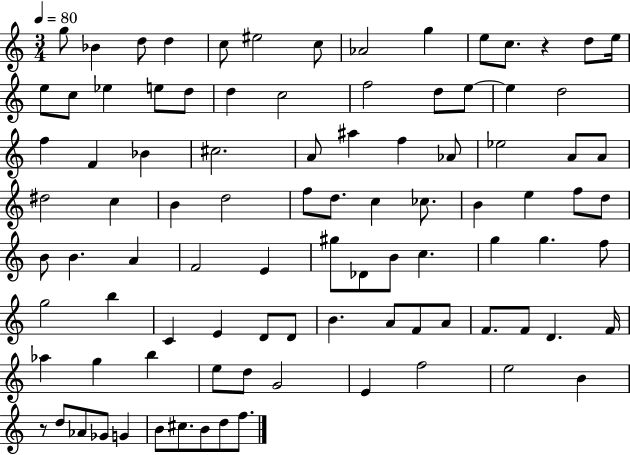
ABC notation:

X:1
T:
M:3/4
L:1/8
Q:1/4=80
K:C
g _B2 d d2 | c ^e4 c | _A4 g2 | e c3/2 z2 d e/2 |
e c _e2 =e d | d2 c4 | f4 d e- | e2 d4 |
f2 F2 _B2 | ^c6 | A ^a2 f2 _A | _e4 A A |
^d4 c2 | B2 d4 | f d3/2 c2 _c3/2 | B2 e2 f d |
B B3 A2 | F4 E2 | ^g _D B c3 | g2 g3 f |
g4 b2 | C2 E2 D D | B3 A F A | F3/2 F D3 F/2 |
_a2 g2 b2 | e d G4 | E2 f4 | e4 B2 |
z d _A _G =G2 | B ^c3/2 B d f3/2 |]